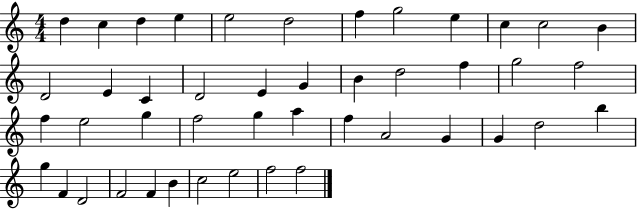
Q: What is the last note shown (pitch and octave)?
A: F5